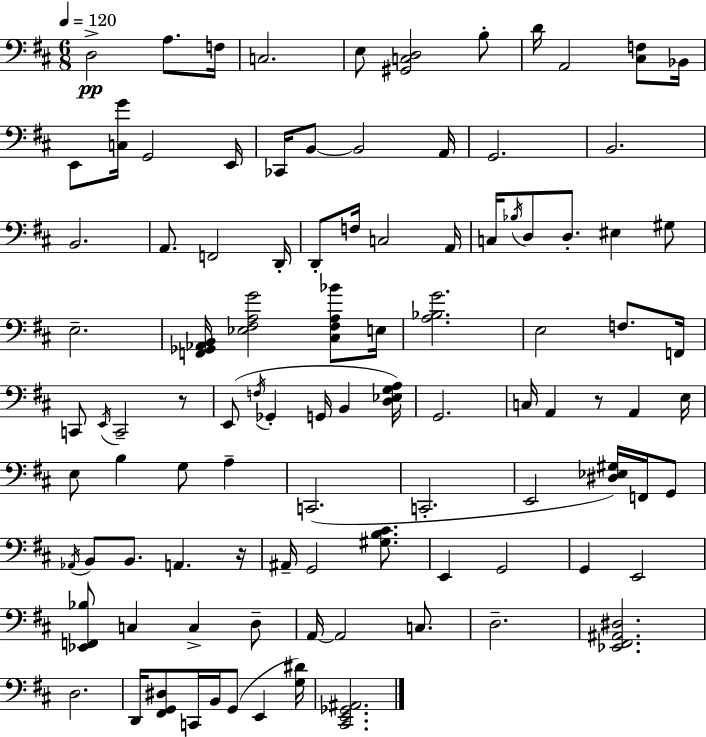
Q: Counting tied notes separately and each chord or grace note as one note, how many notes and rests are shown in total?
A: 100